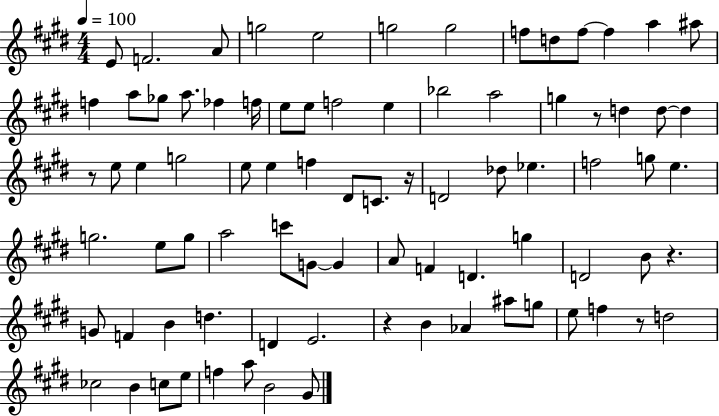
X:1
T:
M:4/4
L:1/8
Q:1/4=100
K:E
E =F6 A | =g4 e4 | =g4 =g4 | =f =d =f- =f2 a2 ^a |
=f2 a _g a3/2 _f2 =f/2 | e e =f4 e2 | _b4 a4 | =g2 z =d2 =d- =d2 |
z e e2 =g4 | e e2 =f2 D =C3/2 z/2 | =D4 _d _e3 | =f4 =g e3 |
=g6 e =g | a4 =c' =G- =G2 | A =F2 =D3 =g2 | =D4 B z3 |
=G =F2 B2 =d3 | =D2 E6 | z2 B2 _A2 ^a =g | e =f2 z =d4 |
_c4 B2 =c e | =f2 a B4 G |]